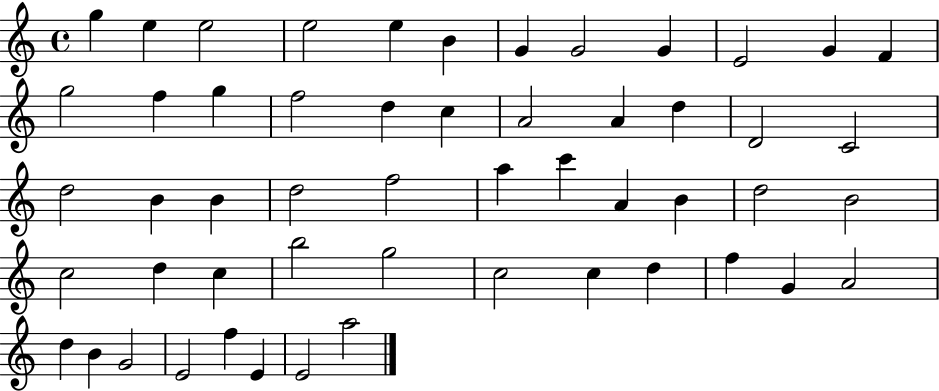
{
  \clef treble
  \time 4/4
  \defaultTimeSignature
  \key c \major
  g''4 e''4 e''2 | e''2 e''4 b'4 | g'4 g'2 g'4 | e'2 g'4 f'4 | \break g''2 f''4 g''4 | f''2 d''4 c''4 | a'2 a'4 d''4 | d'2 c'2 | \break d''2 b'4 b'4 | d''2 f''2 | a''4 c'''4 a'4 b'4 | d''2 b'2 | \break c''2 d''4 c''4 | b''2 g''2 | c''2 c''4 d''4 | f''4 g'4 a'2 | \break d''4 b'4 g'2 | e'2 f''4 e'4 | e'2 a''2 | \bar "|."
}